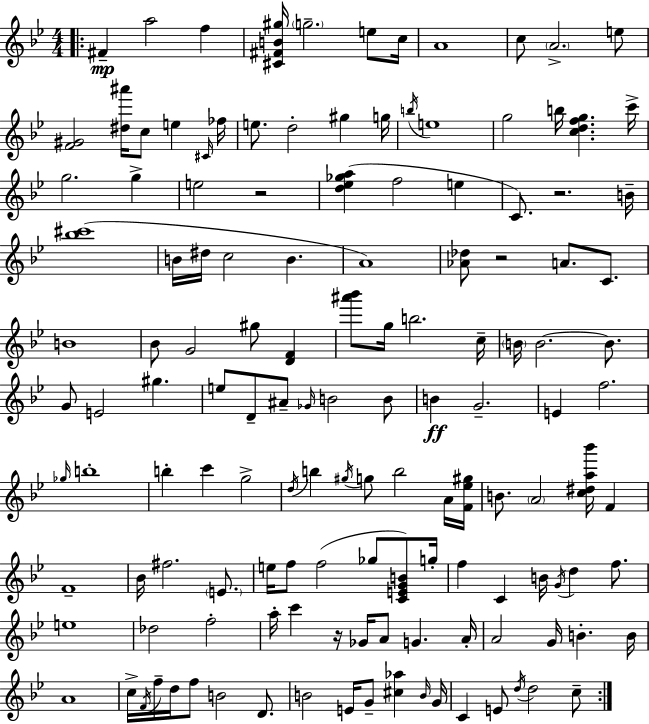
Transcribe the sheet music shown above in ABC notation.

X:1
T:
M:4/4
L:1/8
K:Gm
|: !mp!!tenuto!^F2 a4 =f2 | [^C^F=B^g]/2 !tenuto!=g6 =e =c/2 | A8 | c !accent!A6 =e |
[F^G]4 [^d^a']/2 c =e2 {^C/2} _f/2 | =e3/2 .d4 ^g2 =g/2 | {/=b/2} =e8 | g4 =b/2 [cdfg]3 !accent!c'/2 |
g6 !accent!g2 | =e4 z4 | ([de_ga]2 f4 =e2 | C3/2) z6 !tenuto!=B/2 |
([b^c']8 | =B/2 ^d/2 c4 =B3 | A8) | [_A_d] z4 =A3/2 C3/2 |
=B8 | B G4 ^g [DF]2 | [^a'b'] g/2 =b6 !tenuto!c/2 | =B/2 =B6- =B3/2 |
G =E4 ^g3 | =e !tenuto!D !tenuto!^A {_G/2} =B4 =B | !ff!=B2 !tenuto!G6 | =E2 f6 |
{_g/2} .=b8 | .=b2 c'2 !accent!g4 | {/d/2} =b2 {/^g/2} =g =b4 A/2 [Fe^g]/2 | =B3/2 A4 [c^da_b']/2 F2 |
!tenuto!F8 | B/2 ^f6 =E3/2 | =e/2 f (f4 _g [C=E=G=B]) .=g/2 | f2 C2 =B/2 {/G/2} d2 f3/2 |
=e8 | _d4 .f4 | .a/2 c'2 z/2 _G/2 A =G3 .A/2 | A4 G/2 .=B3 =B/2 |
A8 | !accent!c/2 {/F/2} !tenuto!f/2 d/2 f =B4 D3/2 | =B4 =E/2 !tenuto!G [^c_a]2 {=B/2} G/2 | C2 =E {/d/2} d4 !tenuto!c :|